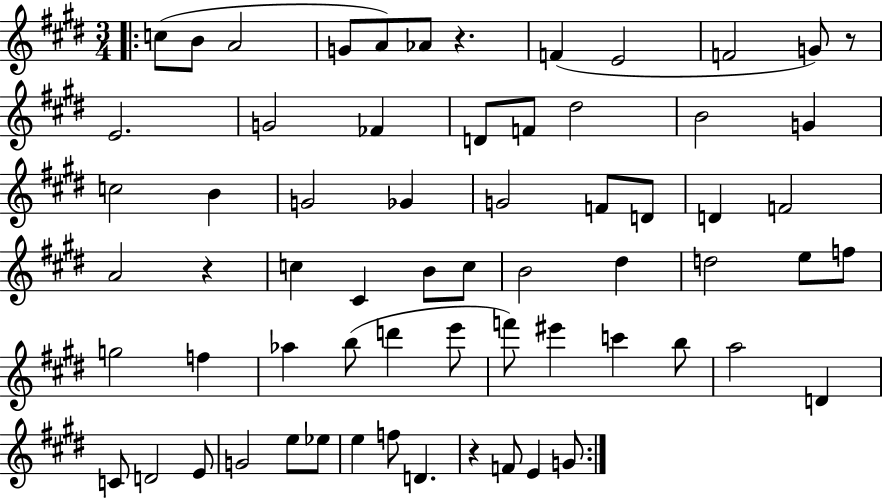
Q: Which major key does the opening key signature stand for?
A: E major